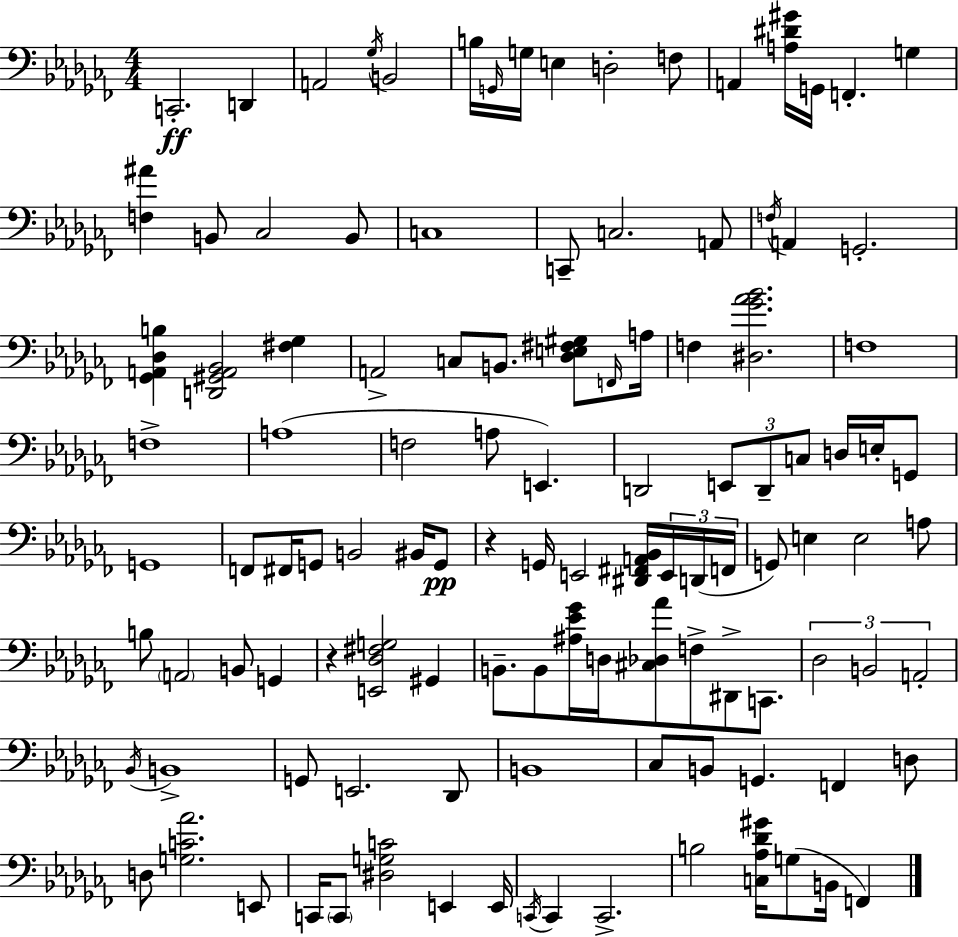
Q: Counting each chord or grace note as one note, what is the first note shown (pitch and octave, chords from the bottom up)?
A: C2